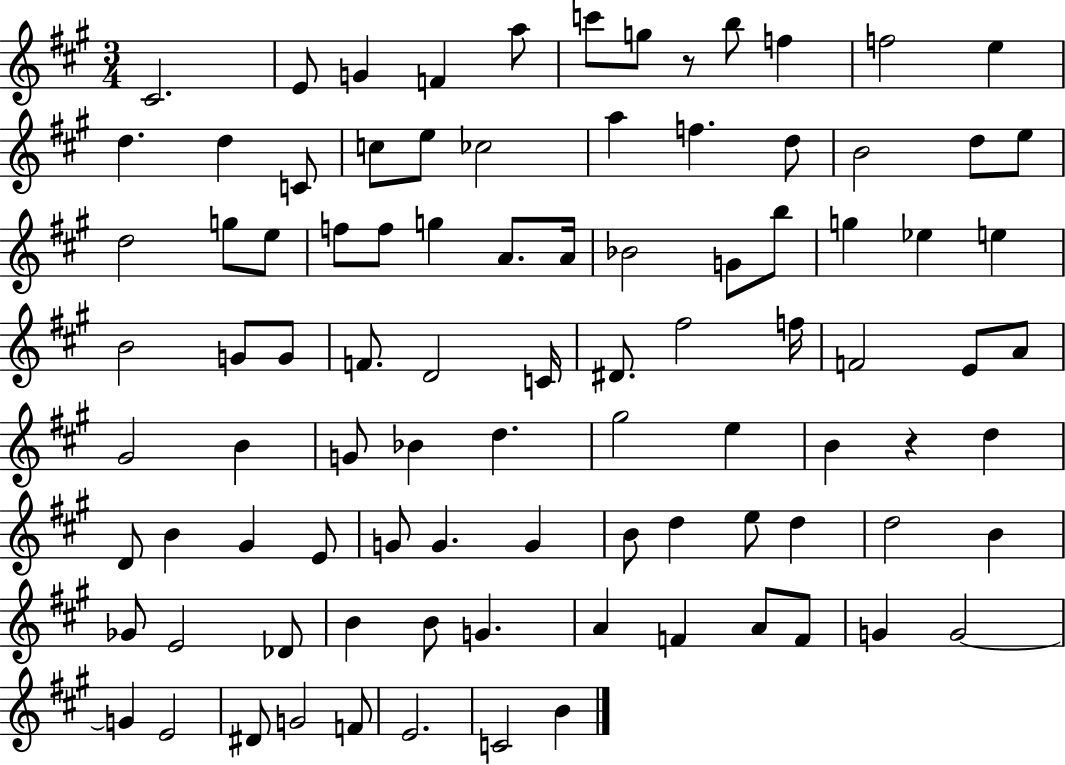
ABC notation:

X:1
T:
M:3/4
L:1/8
K:A
C6 | E =G2 =F2 a | =c' =g z b =f2 | =f4 e2 |
d3 d2 =C | =c e _c4 | a2 =f3 d | B4 d e |
d4 =g e | =f =f =g2 A3/2 A/2 | _B4 =G =b | =g2 _e2 =e2 |
B4 =G =G | =F3/2 D4 =C/2 | ^D3/2 f4 =f/2 | =F4 E A |
G4 B2 | =G _B2 d3 | g4 e2 | B2 z2 d2 |
D B2 G2 E | =G =G3 =G2 | B d2 e d2 | d4 B2 |
_G E4 _D | B2 B =G3 | A2 =F2 A =F | =G2 =G4- |
=G2 E4 | ^D =G4 =F | E6 | =C4 B2 |]